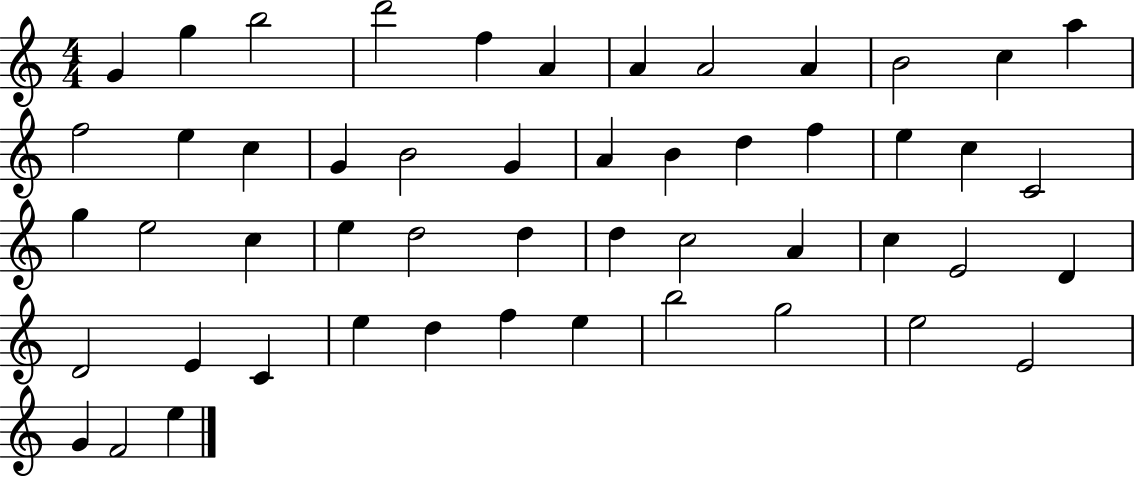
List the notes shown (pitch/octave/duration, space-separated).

G4/q G5/q B5/h D6/h F5/q A4/q A4/q A4/h A4/q B4/h C5/q A5/q F5/h E5/q C5/q G4/q B4/h G4/q A4/q B4/q D5/q F5/q E5/q C5/q C4/h G5/q E5/h C5/q E5/q D5/h D5/q D5/q C5/h A4/q C5/q E4/h D4/q D4/h E4/q C4/q E5/q D5/q F5/q E5/q B5/h G5/h E5/h E4/h G4/q F4/h E5/q